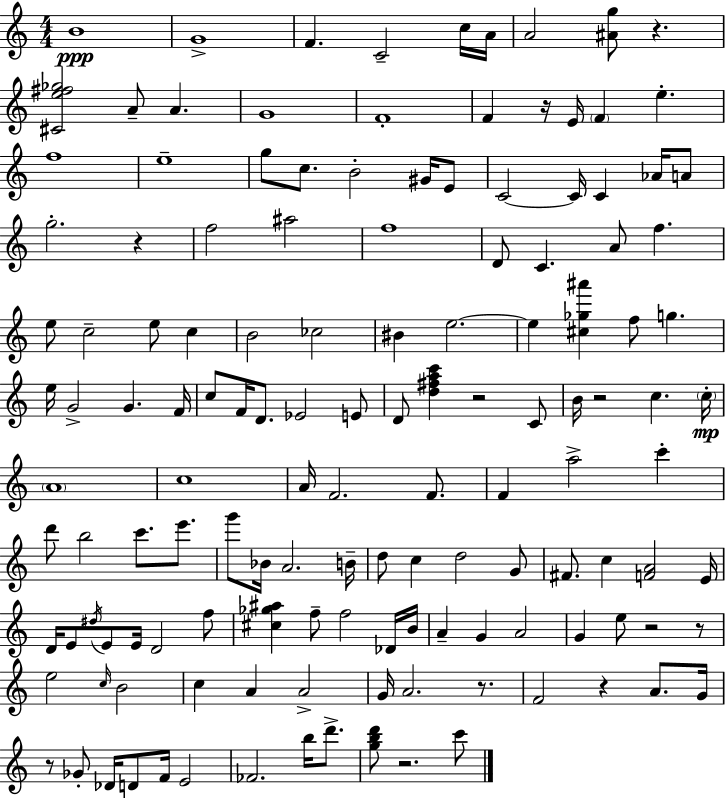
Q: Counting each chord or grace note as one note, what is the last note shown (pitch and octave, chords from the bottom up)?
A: C6